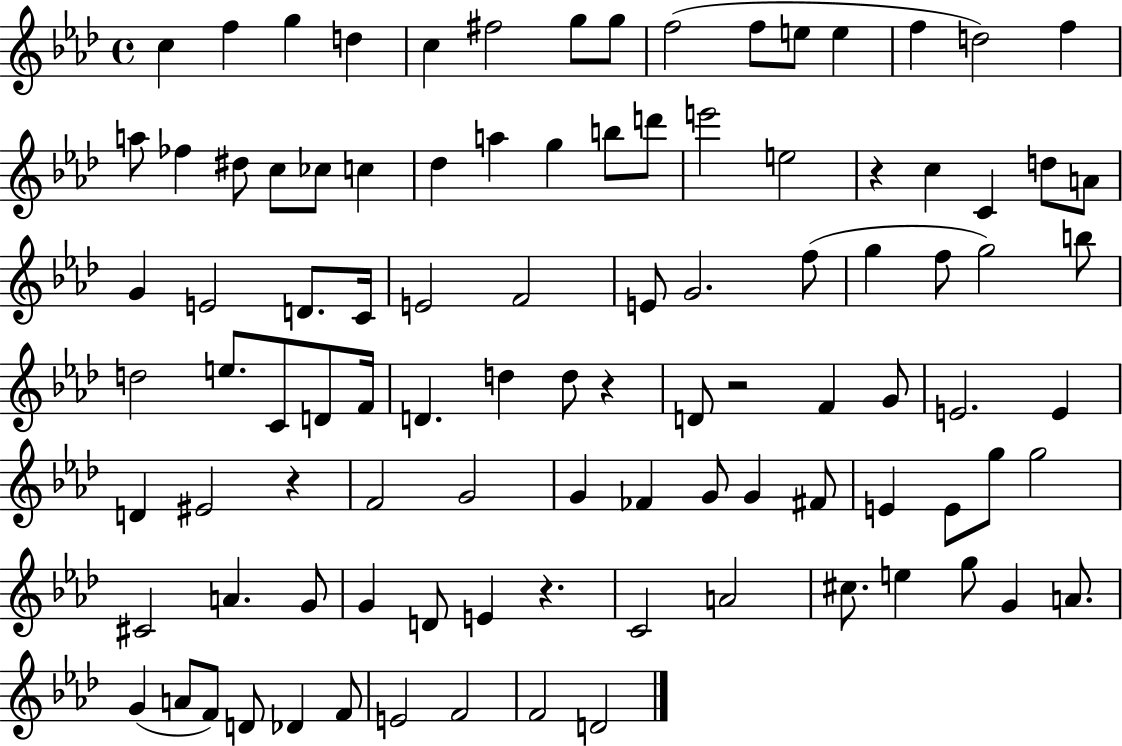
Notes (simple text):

C5/q F5/q G5/q D5/q C5/q F#5/h G5/e G5/e F5/h F5/e E5/e E5/q F5/q D5/h F5/q A5/e Fb5/q D#5/e C5/e Cb5/e C5/q Db5/q A5/q G5/q B5/e D6/e E6/h E5/h R/q C5/q C4/q D5/e A4/e G4/q E4/h D4/e. C4/s E4/h F4/h E4/e G4/h. F5/e G5/q F5/e G5/h B5/e D5/h E5/e. C4/e D4/e F4/s D4/q. D5/q D5/e R/q D4/e R/h F4/q G4/e E4/h. E4/q D4/q E#4/h R/q F4/h G4/h G4/q Fb4/q G4/e G4/q F#4/e E4/q E4/e G5/e G5/h C#4/h A4/q. G4/e G4/q D4/e E4/q R/q. C4/h A4/h C#5/e. E5/q G5/e G4/q A4/e. G4/q A4/e F4/e D4/e Db4/q F4/e E4/h F4/h F4/h D4/h